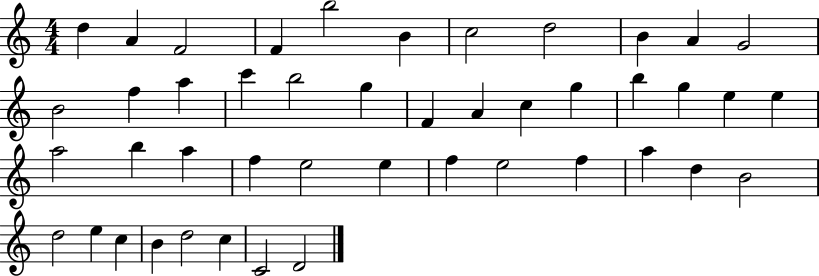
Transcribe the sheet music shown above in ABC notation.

X:1
T:
M:4/4
L:1/8
K:C
d2 A2 F4 | F2 b4 B2 | c4 d4 | B2 A2 G4 |
B4 f2 a2 | c'2 b4 g2 | F2 A2 c2 g2 | b2 g2 e2 e2 |
a4 b2 a2 | f2 e4 e2 | f2 e4 f2 | a2 d2 B4 |
d4 e2 c2 | B2 d4 c2 | C4 D4 |]